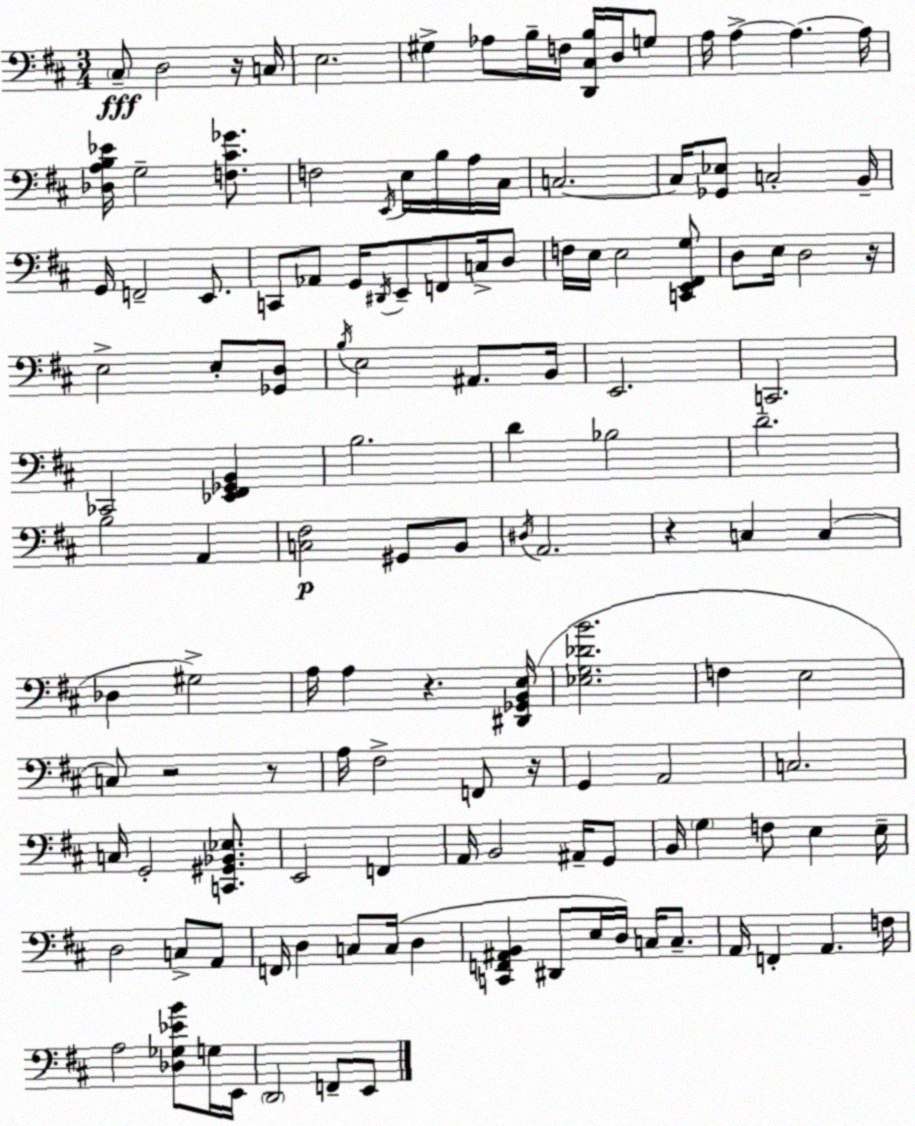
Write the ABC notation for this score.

X:1
T:
M:3/4
L:1/8
K:D clef=bass
!fff!!tenuto!C, D,4 z/2 =C,/2 | E,6 | !accent!^G,2 _A, !tenuto!B,/2 =F,/2 [D,,C,B,]/2 D,/2 =G, | A,/2 !accent!A,2- A,3- A,/2 |
[_D,A,B,_E]/2 !tenuto!G,4 [=F,C_G]3/2 | =F,4 {/E,,/2} E,/2 B,/2 A,/2 C,/2 | =C,6- | =C,/2 [_G,,_E,] .=C,4 !tenuto!B,,/2 |
G,,/2 !tenuto!=F,,4 E,,3/2 | =C,, _A,, G,,/2 {/^D,,/2} !tenuto!E,, =F,, !accent!=C,/2 =D, | =F,/2 E,/2 E,4 [=C,,E,,^F,,G,] | D, E,/2 D,4 z/2 |
!accent!E,4 .E, [_G,,D,] | {/B,/2} E,4 ^A,,3/2 B,,/2 | E,,6 | =C,,6 |
_C,,4 [_E,,F,,_G,,B,,]2 | B,6 | D2 _B,4 | !tenuto!D6 |
B,4 A,,2 | !p![=C,F,]4 ^G,, B,, | {/^D,/2} A,,6 | z2 =C,2 (=C,2 |
_D,2 !accent!^G,4) | A,/2 A,2 z3 ([^D,,_G,,B,,E,]/2 | [_E,G,_DB]6 | =F,2 E,4 |
=C,) z4 z | A,/2 !accent!F,4 =F,, z/2 | G,,2 A,,4 | =C,6 |
=C,/2 .G,,4 [=C,,^G,,_B,,_E,]3/2 | E,,4 =F,,2 | A,,/2 B,,4 !tenuto!^A,,/2 G,, | B,,/2 G,2 =F, E,2 !tenuto!E,/2 |
D,4 !accent!=C, A,, | =F,,/2 D,2 =C, (=C,/2 D,2 | [=C,,=F,,^A,,B,,]2 ^D,, E,/2 =D,/2) =C,/2 !tenuto!=C,3/2 | A,,/2 .=F,,2 A,,3 =F,/2 |
A,4 [_D,_G,_EB] =G,/2 =E,,/2 | D,,4 !tenuto!=F,, E,, |]